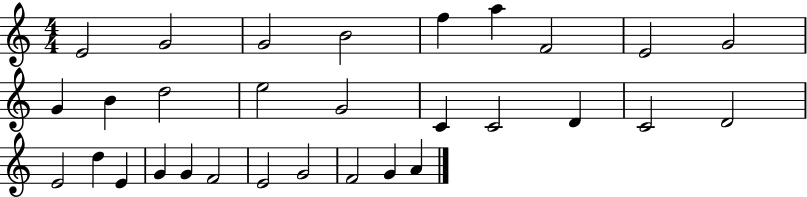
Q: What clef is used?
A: treble